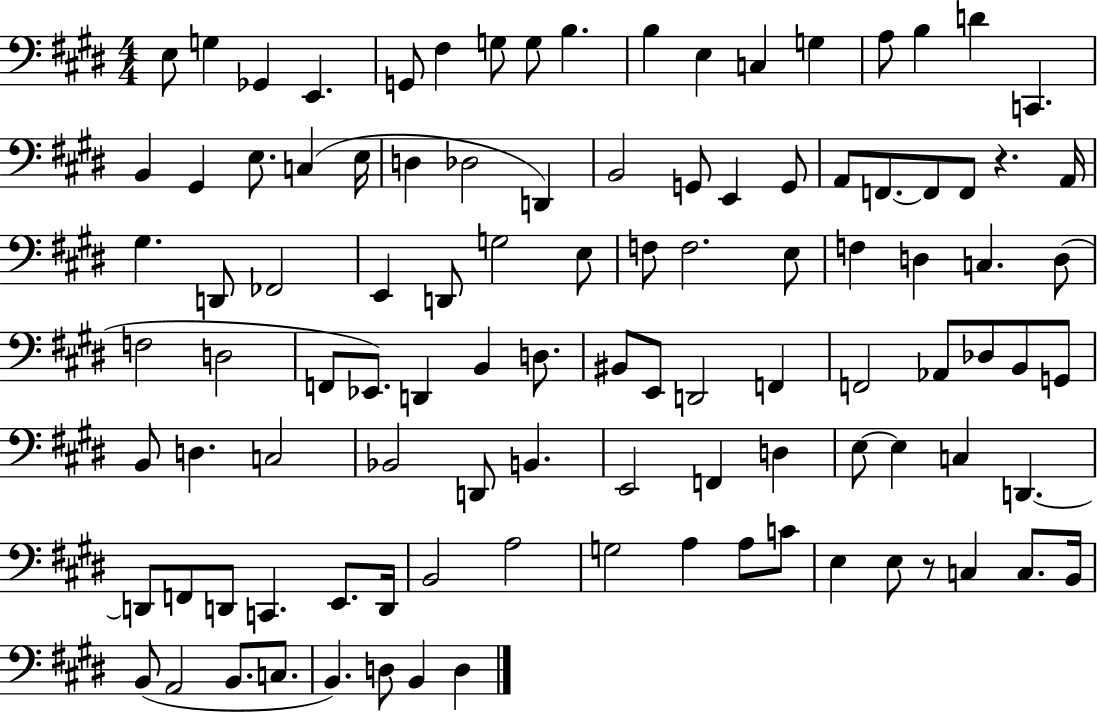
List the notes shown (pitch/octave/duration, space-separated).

E3/e G3/q Gb2/q E2/q. G2/e F#3/q G3/e G3/e B3/q. B3/q E3/q C3/q G3/q A3/e B3/q D4/q C2/q. B2/q G#2/q E3/e. C3/q E3/s D3/q Db3/h D2/q B2/h G2/e E2/q G2/e A2/e F2/e. F2/e F2/e R/q. A2/s G#3/q. D2/e Fb2/h E2/q D2/e G3/h E3/e F3/e F3/h. E3/e F3/q D3/q C3/q. D3/e F3/h D3/h F2/e Eb2/e. D2/q B2/q D3/e. B#2/e E2/e D2/h F2/q F2/h Ab2/e Db3/e B2/e G2/e B2/e D3/q. C3/h Bb2/h D2/e B2/q. E2/h F2/q D3/q E3/e E3/q C3/q D2/q. D2/e F2/e D2/e C2/q. E2/e. D2/s B2/h A3/h G3/h A3/q A3/e C4/e E3/q E3/e R/e C3/q C3/e. B2/s B2/e A2/h B2/e. C3/e. B2/q. D3/e B2/q D3/q